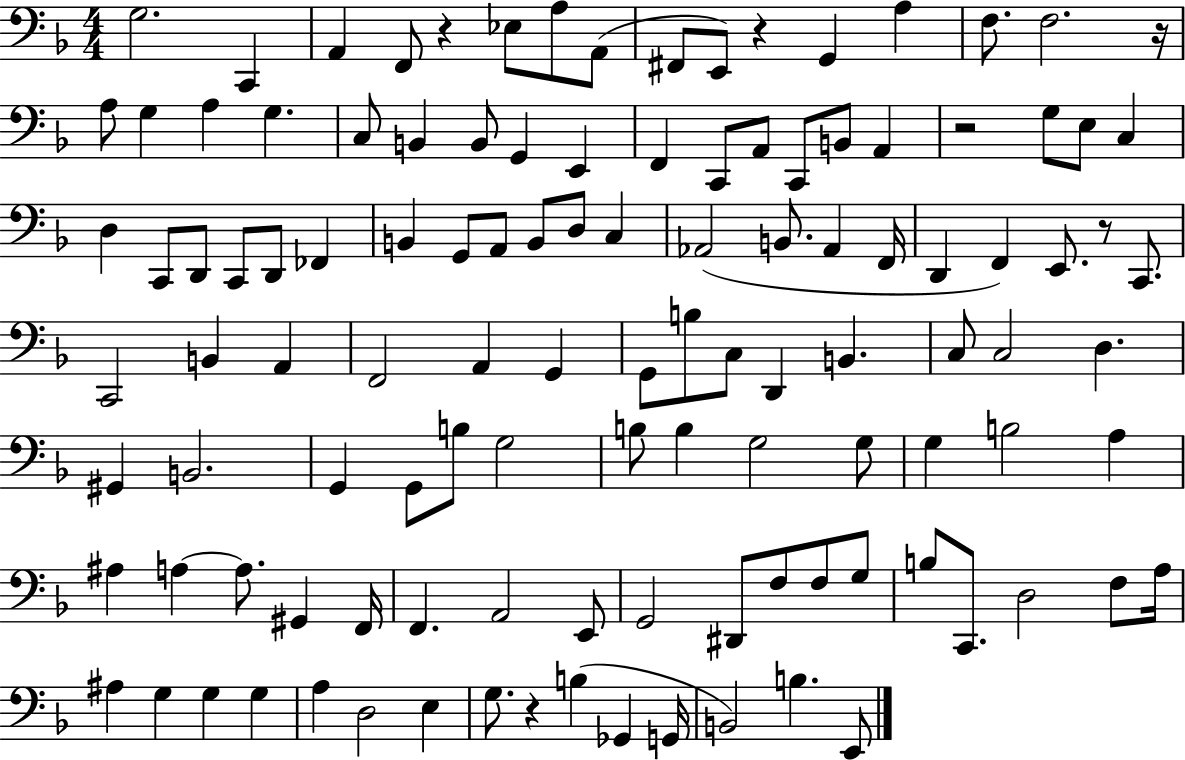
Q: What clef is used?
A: bass